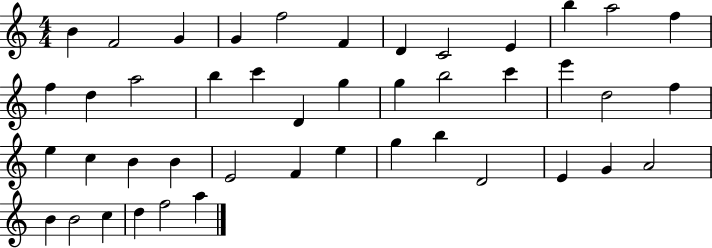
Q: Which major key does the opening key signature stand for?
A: C major